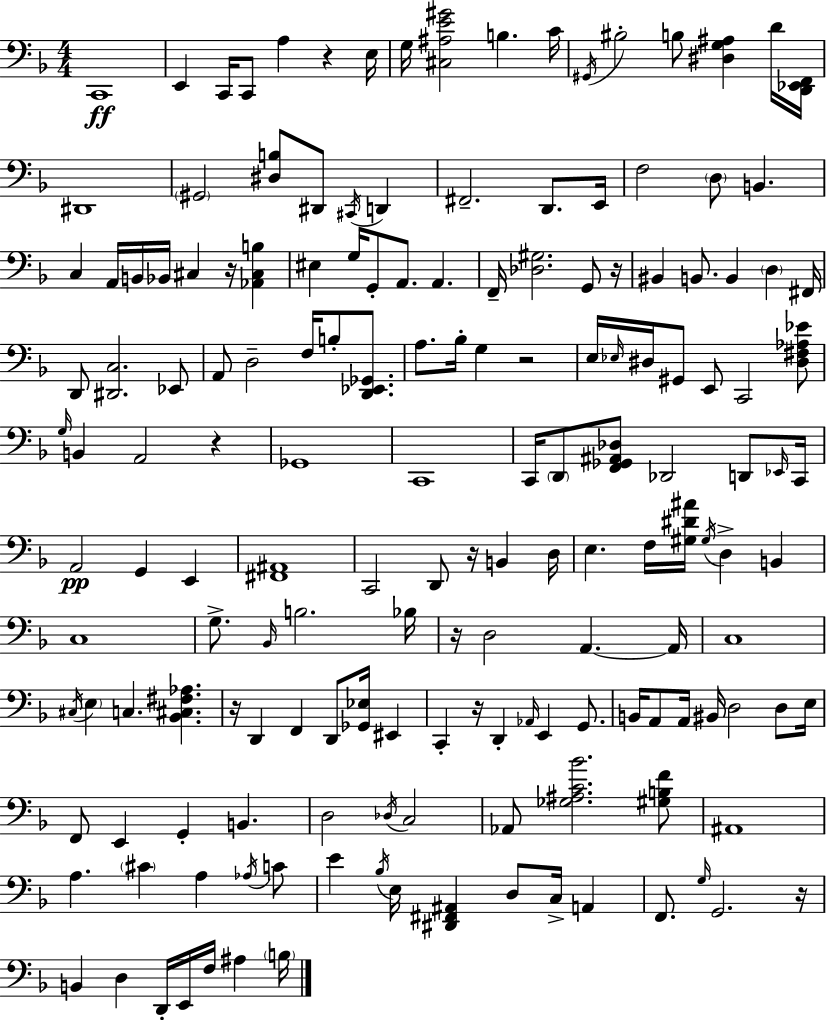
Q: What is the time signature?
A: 4/4